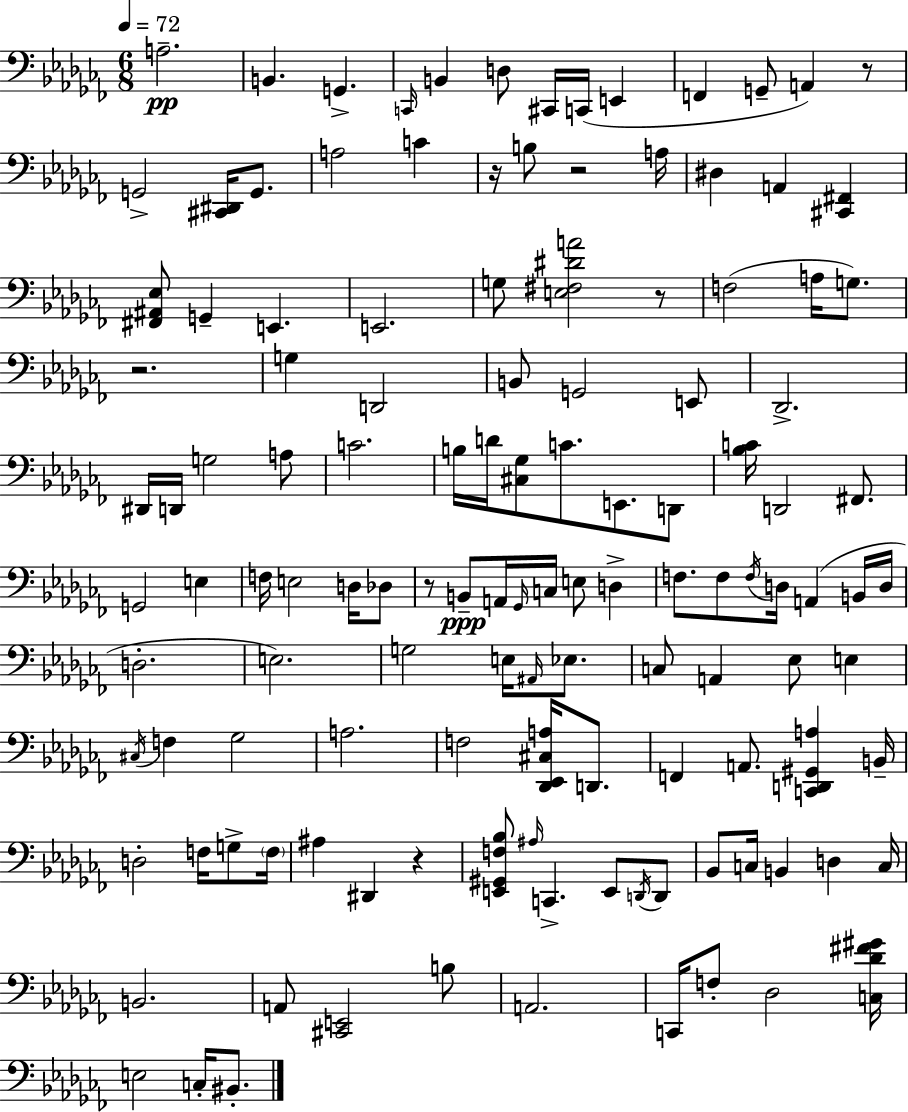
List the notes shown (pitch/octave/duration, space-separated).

A3/h. B2/q. G2/q. {C2/s} B2/q D3/e C#2/s C2/s E2/q F2/q G2/e A2/q R/e G2/h [C#2,D#2]/s G2/e. A3/h C4/q R/s B3/e R/h A3/s D#3/q A2/q [C#2,F#2]/q [F#2,A#2,Eb3]/e G2/q E2/q. E2/h. G3/e [E3,F#3,D#4,A4]/h R/e F3/h A3/s G3/e. R/h. G3/q D2/h B2/e G2/h E2/e Db2/h. D#2/s D2/s G3/h A3/e C4/h. B3/s D4/s [C#3,Gb3]/e C4/e. E2/e. D2/e [Bb3,C4]/s D2/h F#2/e. G2/h E3/q F3/s E3/h D3/s Db3/e R/e B2/e A2/s {Gb2/s} C3/s E3/e D3/q F3/e. F3/e {F3/s} D3/s A2/q B2/s D3/s D3/h. E3/h. G3/h E3/s {A#2/s} Eb3/e. C3/e A2/q Eb3/e E3/q {C#3/s} F3/q Gb3/h A3/h. F3/h [Db2,Eb2,C#3,A3]/s D2/e. F2/q A2/e. [C2,D2,G#2,A3]/q B2/s D3/h F3/s G3/e F3/s A#3/q D#2/q R/q [E2,G#2,F3,Bb3]/e {A#3/s} C2/q. E2/e {D2/s} D2/e Bb2/e C3/s B2/q D3/q C3/s B2/h. A2/e [C#2,E2]/h B3/e A2/h. C2/s F3/e Db3/h [C3,Db4,F#4,G#4]/s E3/h C3/s B#2/e.